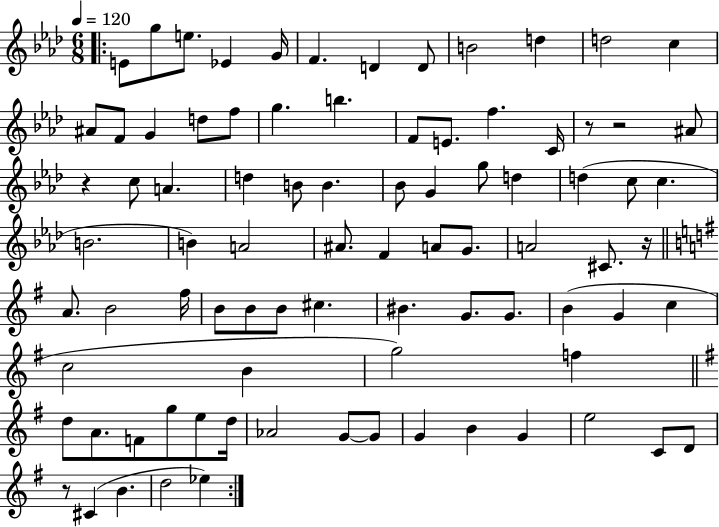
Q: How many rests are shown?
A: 5